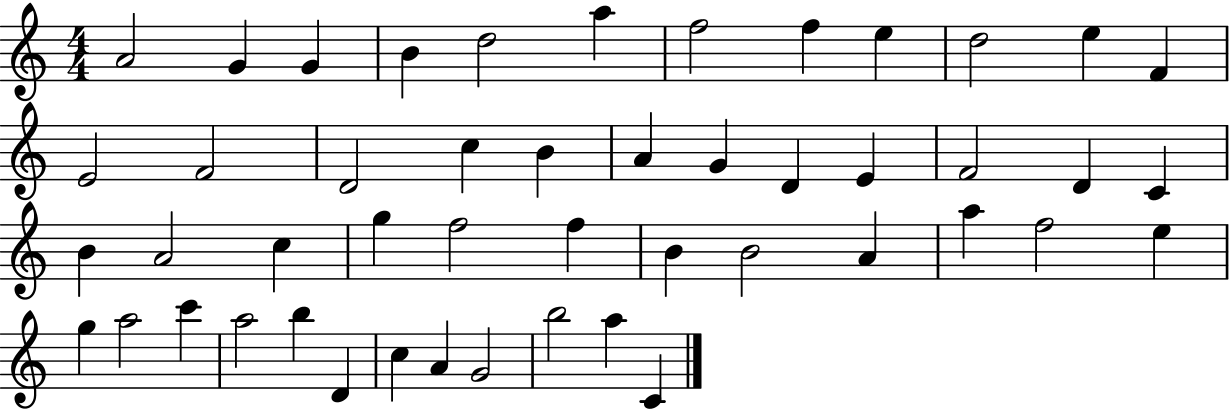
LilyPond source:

{
  \clef treble
  \numericTimeSignature
  \time 4/4
  \key c \major
  a'2 g'4 g'4 | b'4 d''2 a''4 | f''2 f''4 e''4 | d''2 e''4 f'4 | \break e'2 f'2 | d'2 c''4 b'4 | a'4 g'4 d'4 e'4 | f'2 d'4 c'4 | \break b'4 a'2 c''4 | g''4 f''2 f''4 | b'4 b'2 a'4 | a''4 f''2 e''4 | \break g''4 a''2 c'''4 | a''2 b''4 d'4 | c''4 a'4 g'2 | b''2 a''4 c'4 | \break \bar "|."
}